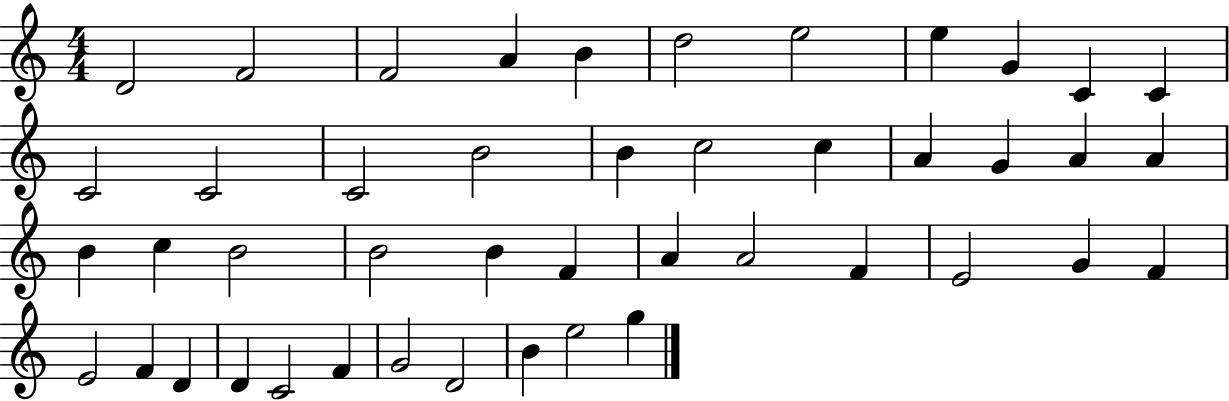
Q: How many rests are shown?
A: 0